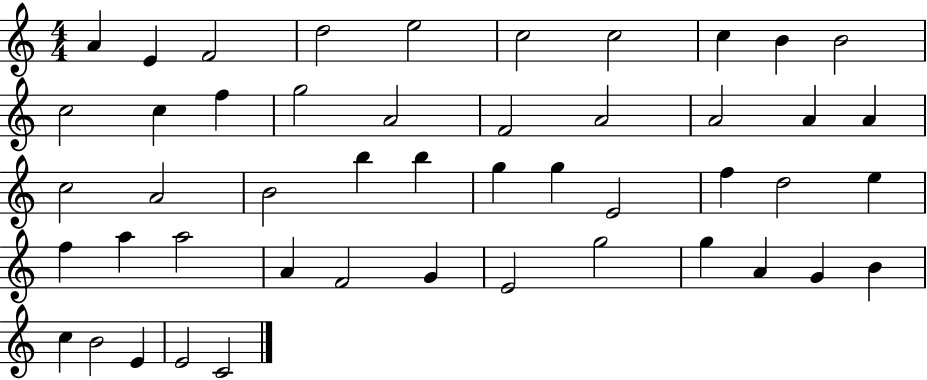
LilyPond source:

{
  \clef treble
  \numericTimeSignature
  \time 4/4
  \key c \major
  a'4 e'4 f'2 | d''2 e''2 | c''2 c''2 | c''4 b'4 b'2 | \break c''2 c''4 f''4 | g''2 a'2 | f'2 a'2 | a'2 a'4 a'4 | \break c''2 a'2 | b'2 b''4 b''4 | g''4 g''4 e'2 | f''4 d''2 e''4 | \break f''4 a''4 a''2 | a'4 f'2 g'4 | e'2 g''2 | g''4 a'4 g'4 b'4 | \break c''4 b'2 e'4 | e'2 c'2 | \bar "|."
}